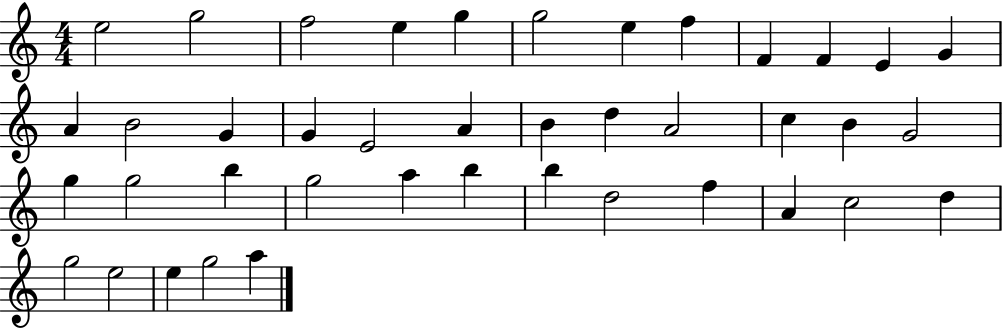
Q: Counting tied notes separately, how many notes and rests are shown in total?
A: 41